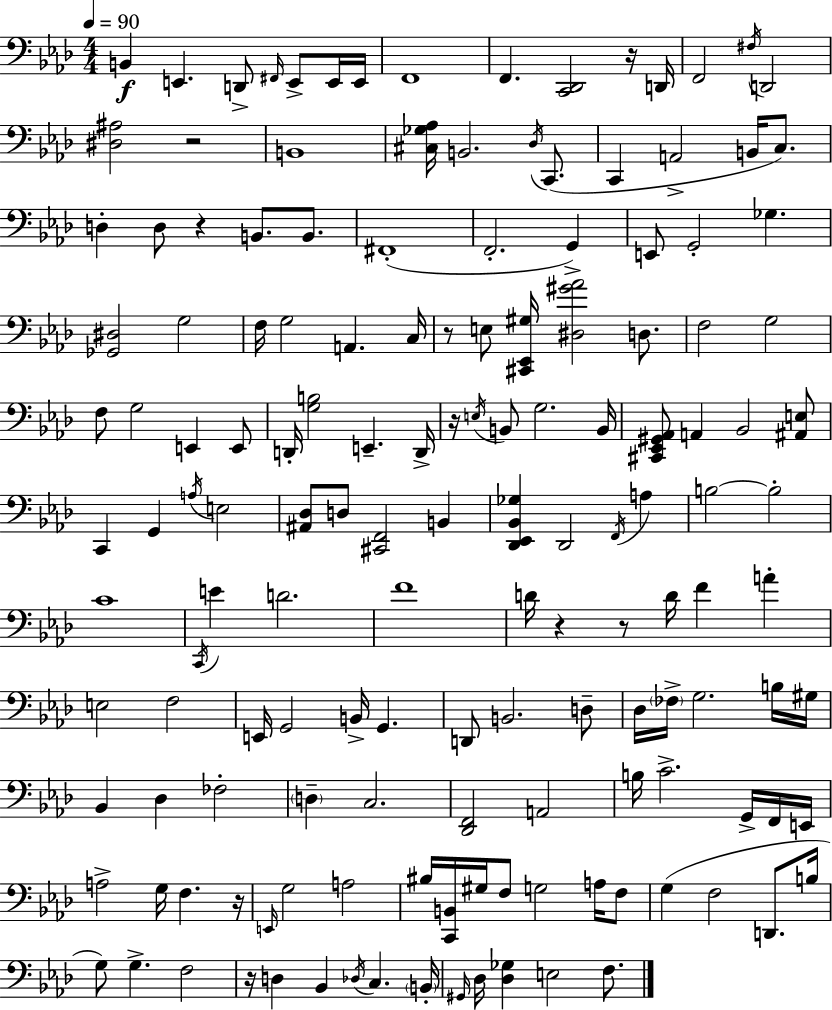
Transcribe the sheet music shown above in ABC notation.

X:1
T:
M:4/4
L:1/8
Q:1/4=90
K:Ab clef=bass
!f!=B,,2 =E,,3 !accent!=D,, {^F,,/2} !accent!=E,, =E,,/2 =E,,/2 | F,,8 | F,,3 [C,,D,,]4 z/2 =D,,/2 | F,,4 {/^F,/2} =D,,4 |
[^D,^A,]4 z4 | =B,,8 | [^C,_G,A,]/2 =B,,6 {/D,/2} (=C,,3/2 | C,,2 !accent!=A,,4 =B,,/2 C,3/2) |
.=D,2 =D, z2 =B,,3/2 =B,,3/2 | (.^F,,8 | .F,,6 !accent!G,,2) | =E,, .G,,4 _G,3 |
[_G,,^D,]4 =G,4 | F,/2 G,4 =A,,3 C,/2 | z =E, [^C,,_E,,^G,]/2 [^D,^GA]4 =D,3/2 | F,4 G,4 |
F, G,4 =E,,2 =E,, | .=D,,/2 [G,=B,]4 !tenuto!=E,,3 !accent!=D,,/2 | z/2 {/=E,/2} =B,, G,6 =B,,/2 | [^C,,E,,^G,,A,,] =A,,2 B,,4 [^A,,=E,] |
C,,2 G,,2 {/=A,/2} =E,4 | [^A,,D,] =D, [^C,,F,,]4 =B,,2 | [D,,E,,B,,_G,]2 D,,4 {/F,,/2} =A,2 | =B,4- .=B,4 |
C8 | {/C,,/2} =E2 =D6 | F8 | =D/2 z2 z =D/2 F2 .=A2 |
=E,4 F,4 | =E,,/2 G,,4 !accent!=B,,/2 G,,3 | =D,, =B,,6 !tenuto!=D, | D,/2 !accent!_F,/2 G,6 =B,/2 ^G,/2 |
B,,2 D,2 ._F,4 | !tenuto!=D,2 C,6 | [D,,F,,]4 =A,,4 | =B,/2 !accent!C6 !accent!G,,/2 F,,/2 =E,,/2 |
!accent!=A,4 G,/2 F,3 z/2 | {=E,,/2} G,4 =A,4 | ^B,/2 [C,,=B,,]/2 ^G,/2 F, =G,4 =A,/2 F, | (G,2 F,4 =D,,3/2 =B,/2 |
G,) !accent!G,3 F,4 | z/2 =D,2 B,,2 {/_D,/2} C,3 .=B,,/2 | {^G,,/2} D,/2 [D,_G,]2 =E,4 F,3/2 |]